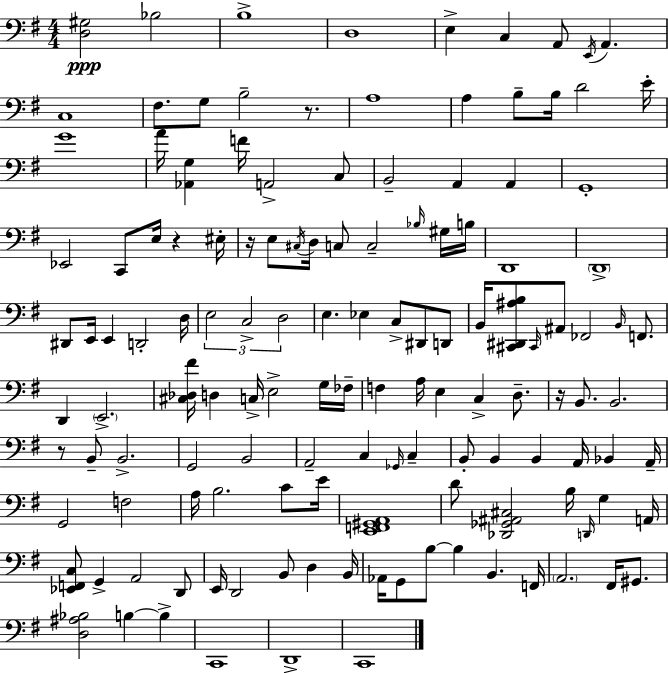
[D3,G#3]/h Bb3/h B3/w D3/w E3/q C3/q A2/e {E2/s} A2/q. C3/w F#3/e. G3/e B3/h R/e. A3/w A3/q B3/e B3/s D4/h E4/s G4/w A4/s [Ab2,G3]/q F4/s A2/h C3/e B2/h A2/q A2/q G2/w Eb2/h C2/e E3/s R/q E#3/s R/s E3/e {C#3/s} D3/s C3/e C3/h {Bb3/s} G#3/s B3/s D2/w D2/w D#2/e E2/s E2/q D2/h D3/s 3(E3/h C3/h D3/h) E3/q. Eb3/q C3/e D#2/e D2/e B2/s [C#2,D#2,A#3,B3]/e {C#2/s} A#2/e Fb2/h {B2/s} F2/e. D2/q E2/h. [C#3,Db3,F#4]/s D3/q C3/s E3/h G3/s Fb3/s F3/q A3/s E3/q C3/q D3/e. R/s B2/e. B2/h. R/e B2/e B2/h. G2/h B2/h A2/h C3/q {Gb2/s} C3/q B2/e B2/q B2/q A2/s Bb2/q A2/s G2/h F3/h A3/s B3/h. C4/e E4/s [E2,F2,G#2,A2]/w D4/e [Db2,Gb2,A#2,C#3]/h B3/s {D2/s} G3/q A2/s [Eb2,F2,C3]/e G2/q A2/h D2/e E2/s D2/h B2/e D3/q B2/s Ab2/s G2/e B3/e B3/q B2/q. F2/s A2/h. F#2/s G#2/e. [D3,A#3,Bb3]/h B3/q B3/q C2/w D2/w C2/w